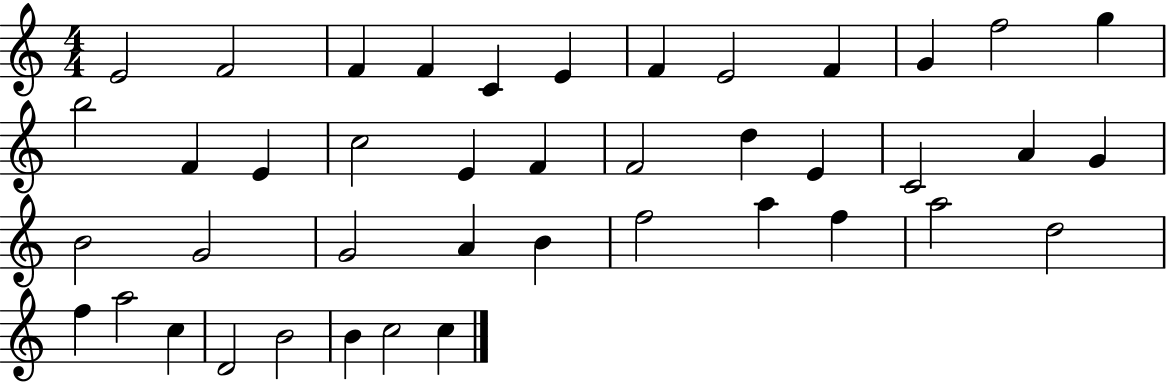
{
  \clef treble
  \numericTimeSignature
  \time 4/4
  \key c \major
  e'2 f'2 | f'4 f'4 c'4 e'4 | f'4 e'2 f'4 | g'4 f''2 g''4 | \break b''2 f'4 e'4 | c''2 e'4 f'4 | f'2 d''4 e'4 | c'2 a'4 g'4 | \break b'2 g'2 | g'2 a'4 b'4 | f''2 a''4 f''4 | a''2 d''2 | \break f''4 a''2 c''4 | d'2 b'2 | b'4 c''2 c''4 | \bar "|."
}